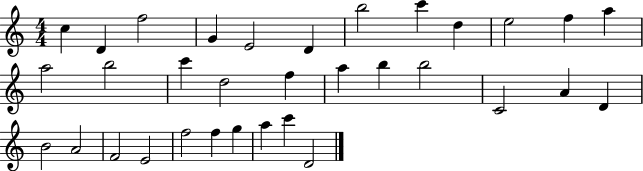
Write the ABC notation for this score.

X:1
T:
M:4/4
L:1/8
K:C
c2 D2 f4 | G2 E4 D2 | b4 c'2 d2 | e4 f2 a2 |
a4 b4 | c'2 d4 f2 | a2 b2 b4 | C4 A2 D2 |
B4 A4 | F4 E4 | f4 f2 g2 | a2 c'2 D4 |]